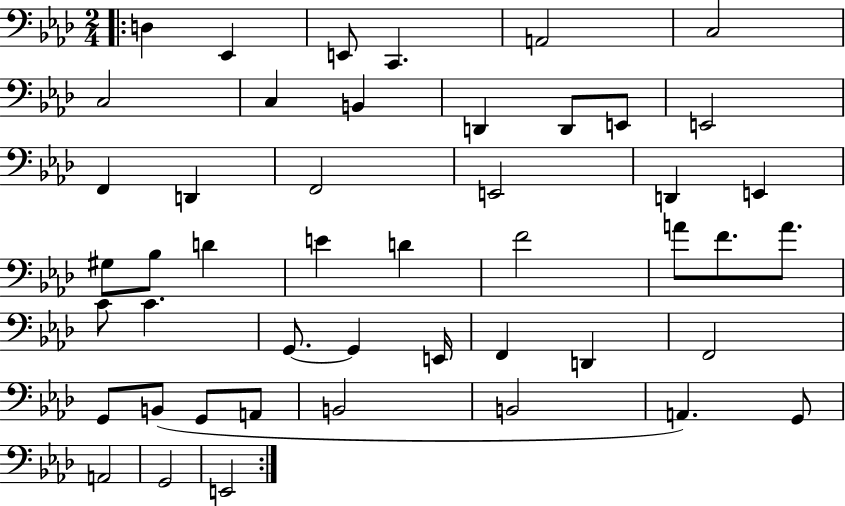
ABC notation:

X:1
T:
M:2/4
L:1/8
K:Ab clef=bass
|: =D,2 E,,2 | =E,, C,,3 | =A,,4 | C,4 |
C,4 | C,2 =B,,2 | =D,,2 =D,, =E,, | =E,,4 |
F,,2 =D,,2 | F,,4 | =E,,4 | =D,,2 =E,,2 |
^G, B, =D2 | =E2 =D2 | F4 | =A F3/2 =A3/2 |
C C3 | G,,3/2- G,,2 =E,,/2 | F,,2 =D,,2 | F,,4 |
G,, (=B,, G,, =A,, | =B,,4 | =B,,4 | =A,,3) G,, |
=A,,4 | G,,4 | =E,,4 :|